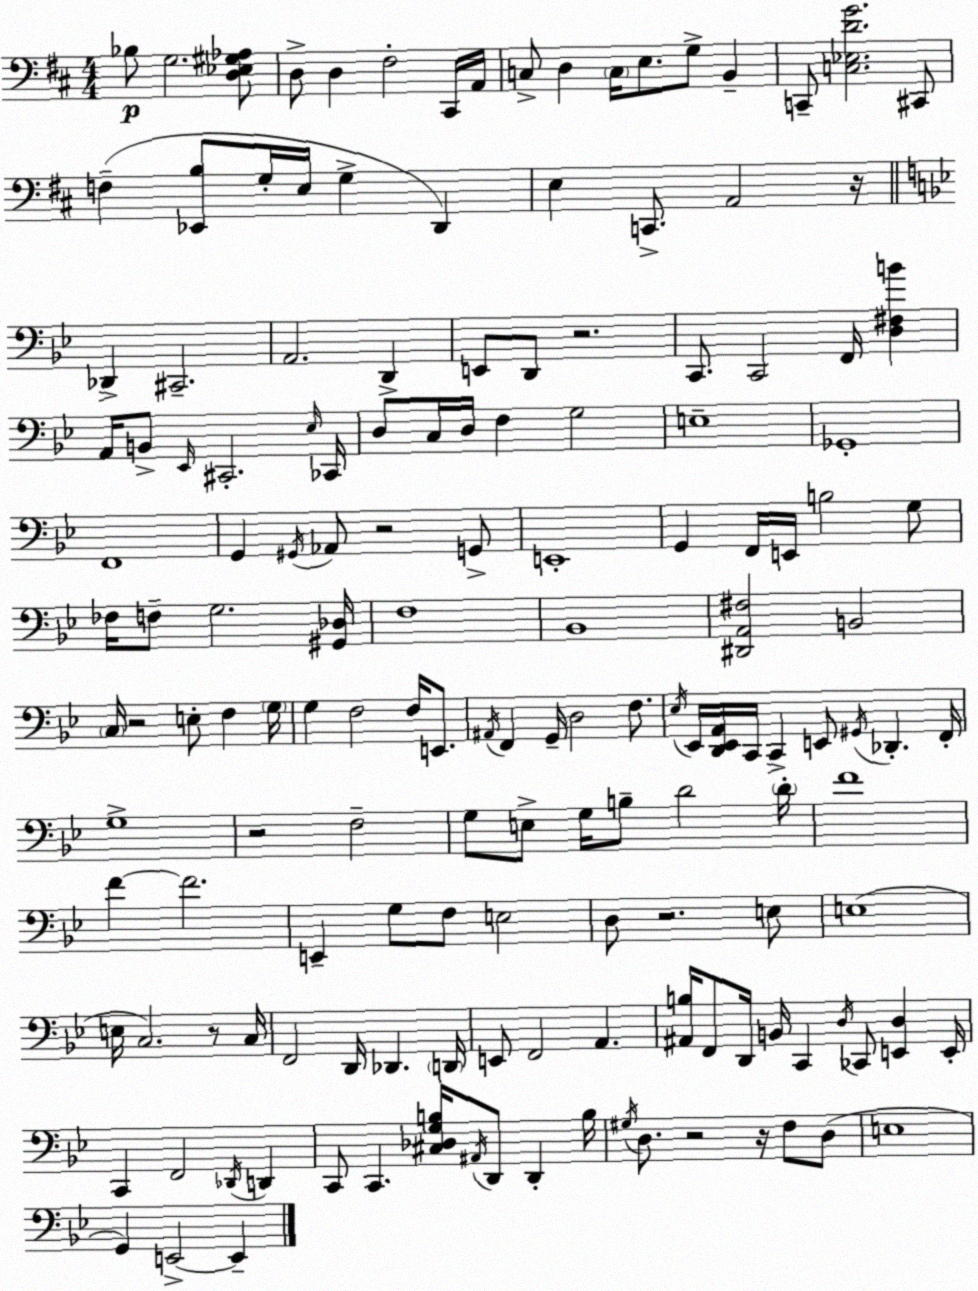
X:1
T:
M:4/4
L:1/8
K:D clef=bass
!p!_B, G,6 [D,_E,^G,_A,] | !accent!D, D,2 .F,4 C,,/2 A,,/2 | !accent!=C, D,2 =C,/2 E,3/2 !accent!G, !tenuto!B,,2 | !tenuto!=C,, [=C,_E,DG]6 ^C,, |
(!tenuto!=F,2 [_E,,B,] .G,/2 =E,/2 !accent!G,2 D,,2) | E,2 !accent!=C,,3/2 A,,4 z/2 ||
K:Bb clef=bass
!accent!_D,,2 !tenuto!^C,,6 | A,,6 !accent!D,,2 | =E,, D,, z6 | C,,3/2 C,,4 F,,/2 [D,^F,=B]2 |
A,,/2 !accent!=B,, {E,,/2} .^C,,6 {E,/2} _C,,/2 | D, C,/2 D,/2 F,2 G,4 | !tenuto!=E,8 | ._G,,8 |
F,,8 | G,,2 {/^G,,/2} _A,, z4 !accent!=G,, | .=E,,8 | G,,2 F,,/2 =E,,/2 =B,4 G, |
_F,/2 !tenuto!=F, G,6 [^G,,_D,]/2 | F,8 | B,,8 | [^D,,A,,^F,]4 =B,,4 |
C,/2 z4 .=E, F,2 G,/2 | G,2 F,4 F,/2 =E,,3/2 | {/^A,,/2} F,,2 !tenuto!G,,/2 D,4 F,3/2 | {/E,/2} E,,/2 [D,,E,,A,,]/2 C,,/2 !accent!C,,2 =E,, {/^G,,/2} ._D,,3 .F,,/2 |
!accent!G,8 | z4 !tenuto!F,4 | G, !accent!=E, G,/2 !tenuto!=B, D4 .D/2 | F8 |
F2- F6 | !tenuto!=E,,2 G, F, =E,4 | D, z6 =E, | (=E,8 |
=E,/2 C,6) z C,/2 | F,,4 D,,/2 _D,,3 =D,,/2 | =E,, F,,4 A,,3 | [^A,,=B,]/2 F,, D,,/2 =B,,/2 C,,2 {/D,/2} _C,, [=E,,D,]2 .=E,,/2 |
C,,2 F,,4 {/_D,,/2} =D,,2 | C,, C,,3 [^C,_D,G,=B,]/2 {/^A,,/2} =D,, .=D,,2 =B,/2 | {/^G,/2} D,3/2 z4 z/2 F, (D, | =E,8 |
G,,2) !accent!=E,,4- !tenuto!=E,,2 |]